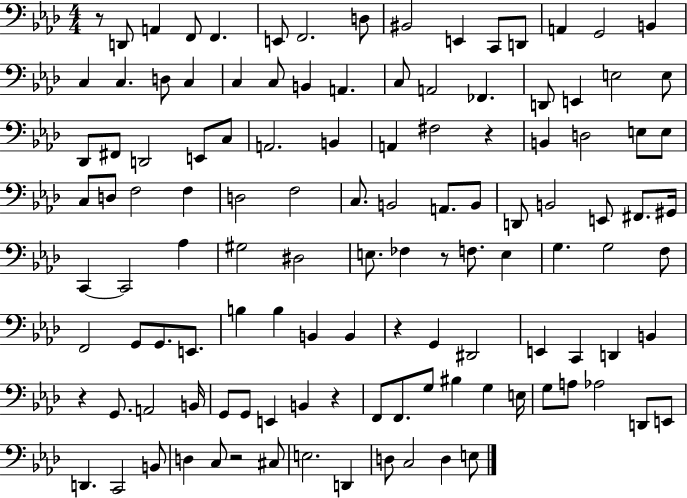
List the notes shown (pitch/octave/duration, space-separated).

R/e D2/e A2/q F2/e F2/q. E2/e F2/h. D3/e B#2/h E2/q C2/e D2/e A2/q G2/h B2/q C3/q C3/q. D3/e C3/q C3/q C3/e B2/q A2/q. C3/e A2/h Fb2/q. D2/e E2/q E3/h E3/e Db2/e F#2/e D2/h E2/e C3/e A2/h. B2/q A2/q F#3/h R/q B2/q D3/h E3/e E3/e C3/e D3/e F3/h F3/q D3/h F3/h C3/e. B2/h A2/e. B2/e D2/e B2/h E2/e F#2/e. G#2/s C2/q C2/h Ab3/q G#3/h D#3/h E3/e. Fb3/q R/e F3/e. E3/q G3/q. G3/h F3/e F2/h G2/e G2/e. E2/e. B3/q B3/q B2/q B2/q R/q G2/q D#2/h E2/q C2/q D2/q B2/q R/q G2/e. A2/h B2/s G2/e G2/e E2/q B2/q R/q F2/e F2/e. G3/e B#3/q G3/q E3/s G3/e A3/e Ab3/h D2/e E2/e D2/q. C2/h B2/e D3/q C3/e R/h C#3/e E3/h. D2/q D3/e C3/h D3/q E3/e